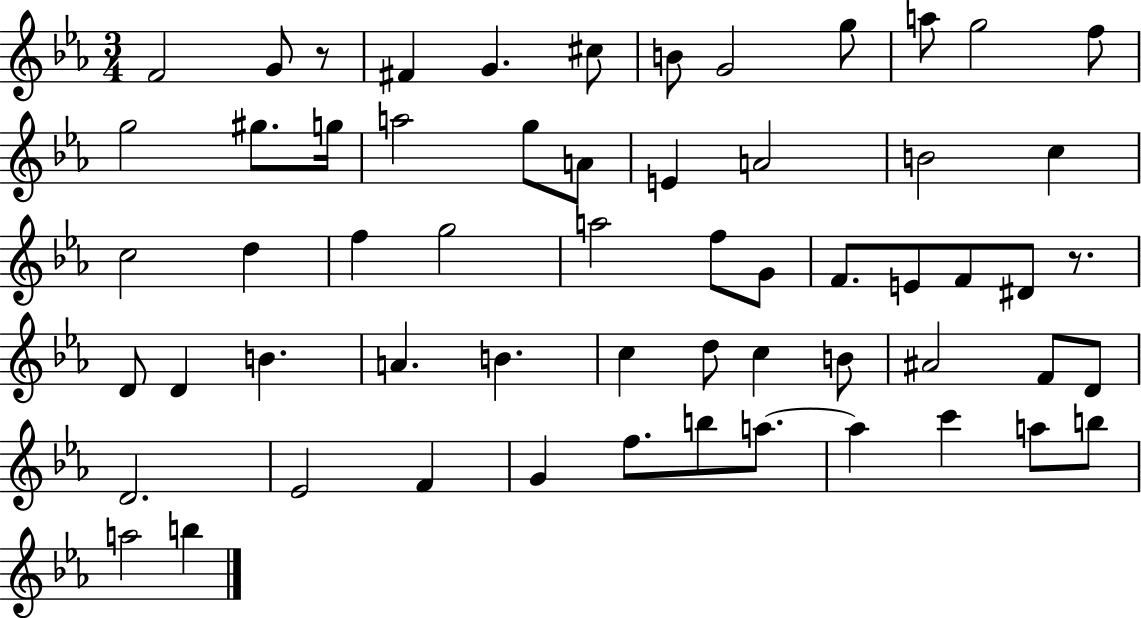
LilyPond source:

{
  \clef treble
  \numericTimeSignature
  \time 3/4
  \key ees \major
  f'2 g'8 r8 | fis'4 g'4. cis''8 | b'8 g'2 g''8 | a''8 g''2 f''8 | \break g''2 gis''8. g''16 | a''2 g''8 a'8 | e'4 a'2 | b'2 c''4 | \break c''2 d''4 | f''4 g''2 | a''2 f''8 g'8 | f'8. e'8 f'8 dis'8 r8. | \break d'8 d'4 b'4. | a'4. b'4. | c''4 d''8 c''4 b'8 | ais'2 f'8 d'8 | \break d'2. | ees'2 f'4 | g'4 f''8. b''8 a''8.~ | a''4 c'''4 a''8 b''8 | \break a''2 b''4 | \bar "|."
}